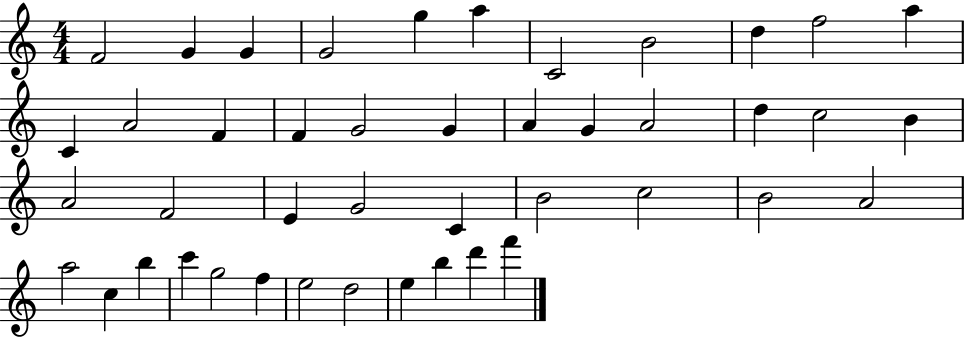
F4/h G4/q G4/q G4/h G5/q A5/q C4/h B4/h D5/q F5/h A5/q C4/q A4/h F4/q F4/q G4/h G4/q A4/q G4/q A4/h D5/q C5/h B4/q A4/h F4/h E4/q G4/h C4/q B4/h C5/h B4/h A4/h A5/h C5/q B5/q C6/q G5/h F5/q E5/h D5/h E5/q B5/q D6/q F6/q